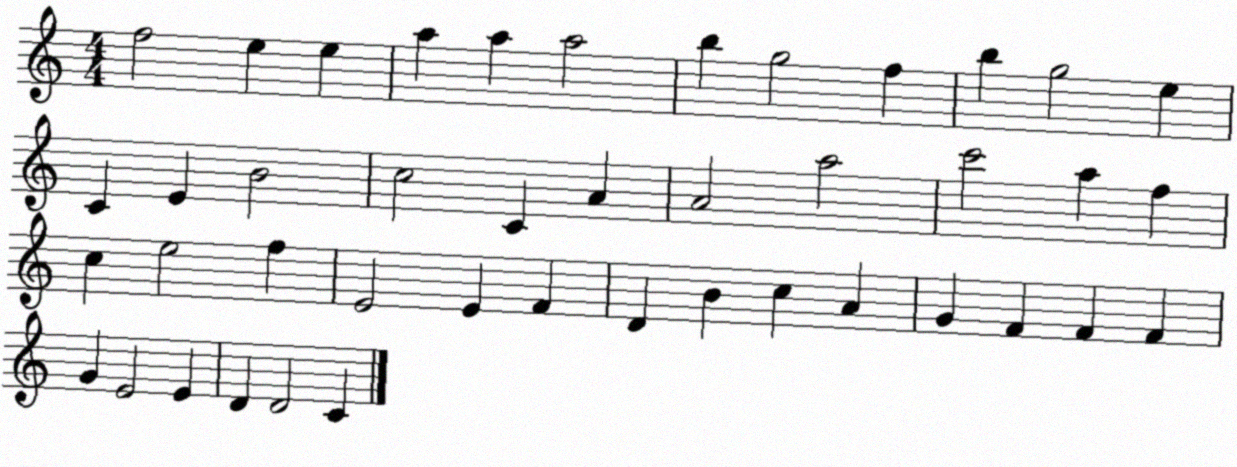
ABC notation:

X:1
T:
M:4/4
L:1/8
K:C
f4 e2 e2 | a2 a2 a4 | b2 g4 f2 | b2 g4 e2 |
C2 E2 B4 | c4 C2 A2 | A4 a4 | c'4 a2 f2 |
c2 e4 f2 | E4 E2 F2 | D2 B2 c2 A2 | G2 F2 F2 F2 |
G2 E4 E2 | D2 D4 C2 |]